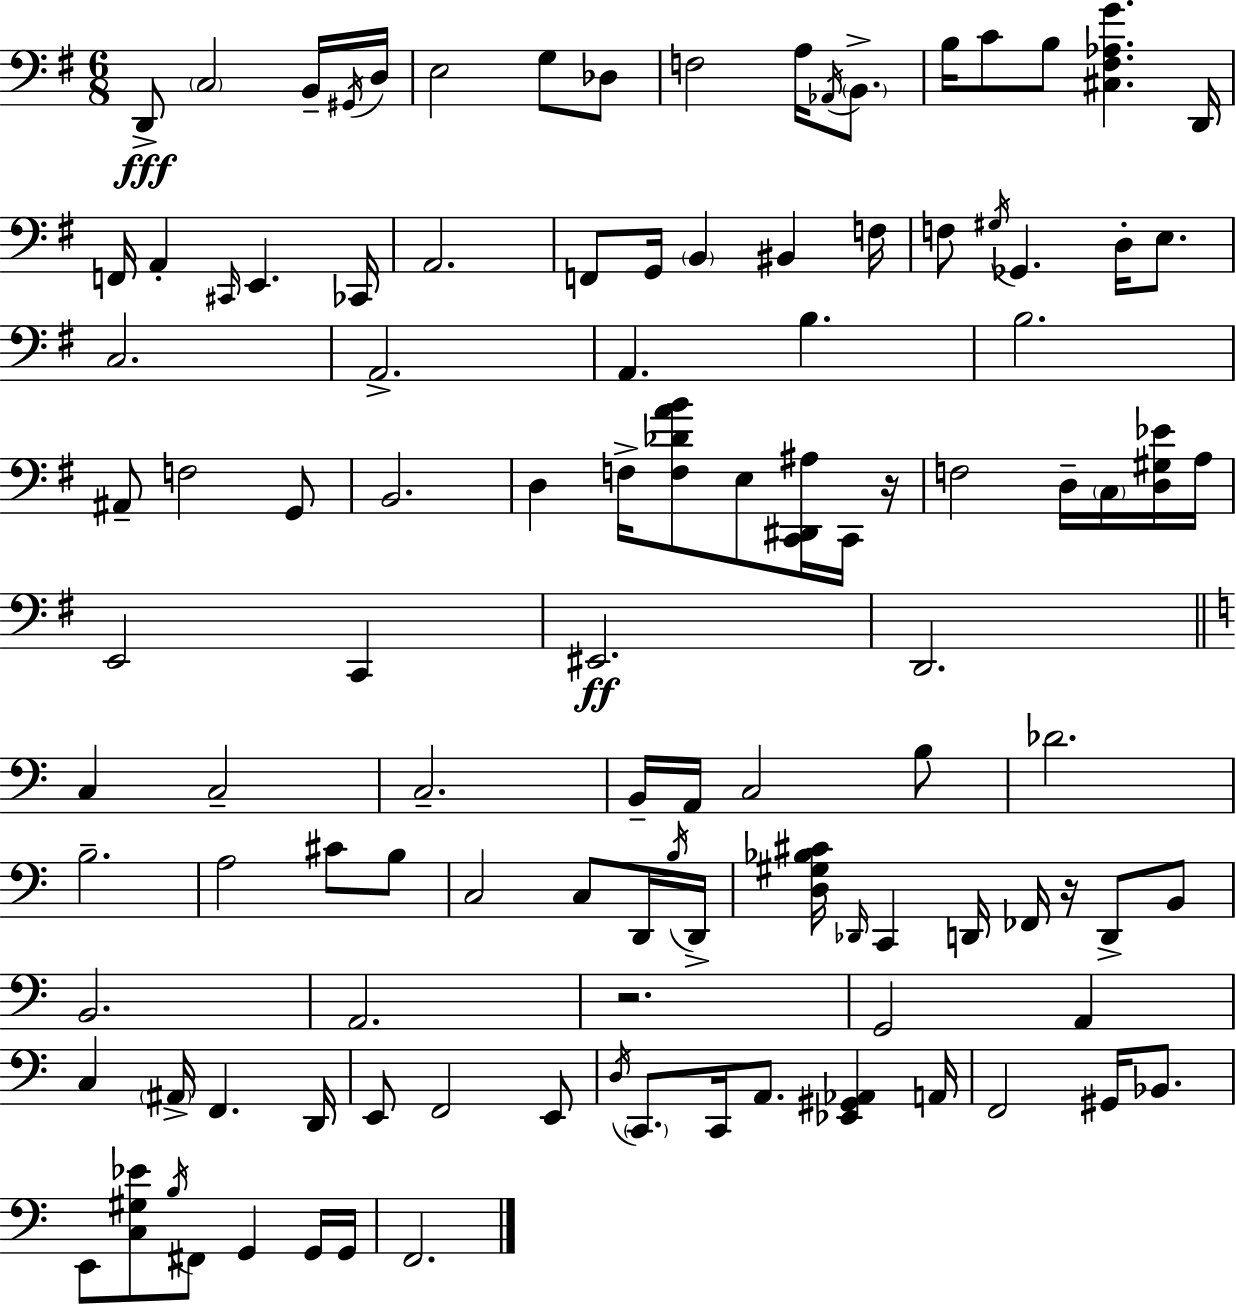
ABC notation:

X:1
T:
M:6/8
L:1/8
K:G clef=bass
!fff!!accent!D,, C,4 !tenuto!B,,/2 {/^G,,/2} D,/2 | E,4 G, _D, | =F,4 A,/2 {/_A,,/2} !accent!B,,3/2 | B,/2 C B, [^C,F,_A,G]3 D,,/2 |
=F,,/2 .A,,2 {^C,,/2} E,,3 _C,,/2 | A,,6 | =F,, G,,/2 B,,2 ^B,,2 =F,/2 | =F, {/^G,/2} _G,,3 .D,/2 E,3/2 |
C,6 | !accent!A,,6 | A,,3 B,3 | B,6 |
!tenuto!^A,, =F,4 G,, | B,,6 | D,2 !accent!=F,/2 [=F,_DAB] E, [C,,^D,,^A,]/2 C,,/2 z/2 | =F,4 !tenuto!D,/2 C,/2 [D,^G,_E]/2 A,/2 |
E,,4 C,,2 | !ff!^E,,6 | D,,6 ||
K:Am clef=bass
C,2 !tenuto!C,4 | !tenuto!C,6 | !tenuto!B,,/2 A,,/2 C,4 B, | _D6 |
!tenuto!B,6 | A,4 ^C B, | C,4 C, D,,/2 {/B,/2} !accent!D,,/2 | [D,^G,_B,^C]/2 {_D,,/2} =C,,2 =D,,/2 _F,,/2 z/2 !accent!=D,, =B,, |
B,,6 | A,,6 | z6 | G,,4 A,,2 |
C,2 !accent!^A,,/2 F,,3 D,,/2 | E,, F,,4 E,, | {/D,/2} C,,3/2 C,,/2 A,,3/2 [_E,,^G,,_A,,]2 =A,,/2 | F,,4 ^G,,/2 _B,,3/2 |
E,, [C,^G,_E] {/B,/2} ^F,, =G,,2 =G,,/2 =G,,/2 | F,,6 |]